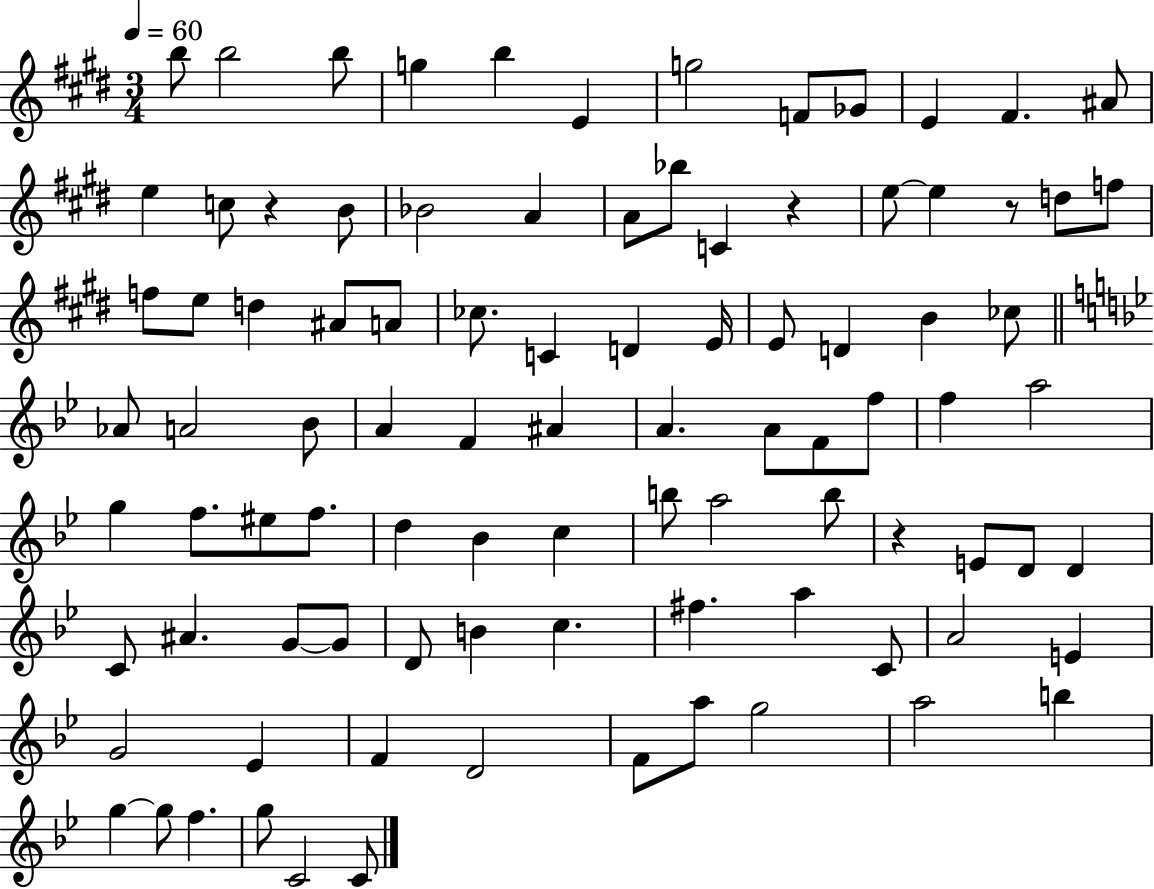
{
  \clef treble
  \numericTimeSignature
  \time 3/4
  \key e \major
  \tempo 4 = 60
  b''8 b''2 b''8 | g''4 b''4 e'4 | g''2 f'8 ges'8 | e'4 fis'4. ais'8 | \break e''4 c''8 r4 b'8 | bes'2 a'4 | a'8 bes''8 c'4 r4 | e''8~ e''4 r8 d''8 f''8 | \break f''8 e''8 d''4 ais'8 a'8 | ces''8. c'4 d'4 e'16 | e'8 d'4 b'4 ces''8 | \bar "||" \break \key bes \major aes'8 a'2 bes'8 | a'4 f'4 ais'4 | a'4. a'8 f'8 f''8 | f''4 a''2 | \break g''4 f''8. eis''8 f''8. | d''4 bes'4 c''4 | b''8 a''2 b''8 | r4 e'8 d'8 d'4 | \break c'8 ais'4. g'8~ g'8 | d'8 b'4 c''4. | fis''4. a''4 c'8 | a'2 e'4 | \break g'2 ees'4 | f'4 d'2 | f'8 a''8 g''2 | a''2 b''4 | \break g''4~ g''8 f''4. | g''8 c'2 c'8 | \bar "|."
}